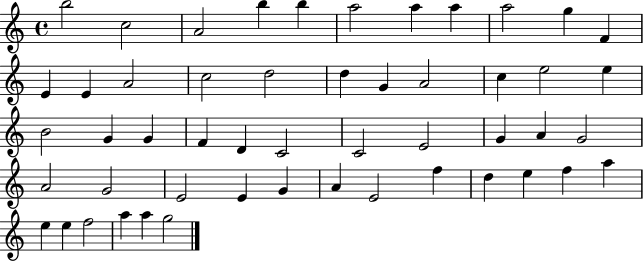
B5/h C5/h A4/h B5/q B5/q A5/h A5/q A5/q A5/h G5/q F4/q E4/q E4/q A4/h C5/h D5/h D5/q G4/q A4/h C5/q E5/h E5/q B4/h G4/q G4/q F4/q D4/q C4/h C4/h E4/h G4/q A4/q G4/h A4/h G4/h E4/h E4/q G4/q A4/q E4/h F5/q D5/q E5/q F5/q A5/q E5/q E5/q F5/h A5/q A5/q G5/h